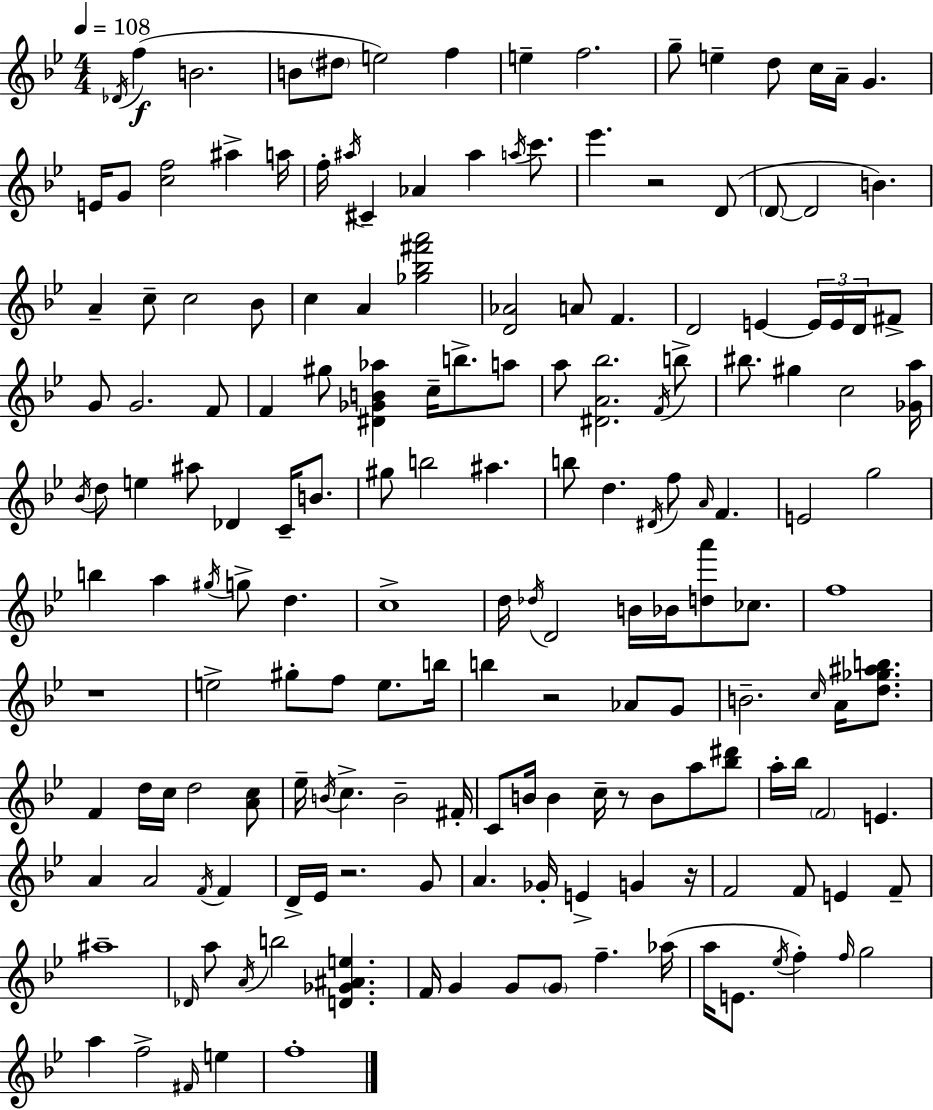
X:1
T:
M:4/4
L:1/8
Q:1/4=108
K:Bb
{/_D/2} (!f!f2 =B6 | =B ^d =e4) f2 | !tenuto!=e2 f6 | !tenuto!g !tenuto!=e2 d c/2 !tenuto!A/2 G3 |
=E/2 G [cf]4 !accent!^a2 =a/2 | .f/2 {/^a/2} !tenuto!^C2 _A2 ^a2 {/=a/2} =c'3/2 | e'3 z4 (D | D- D4 =B3) |
!tenuto!A2 !tenuto!c c4 B | c2 A2 [_gb^f'a']4 | [D_A]4 =A F3 | D4 =E2- (3=E/2 =E/2 D/2 !accent!^F |
G G6 F | F2 ^g [^D_G=B_a]2 !tenuto!c/2 !accent!=b3/2 =a | a [^DAb]6 {/F/2} !accent!=b | ^b3/2 ^g2 c4 [_Ga]/2 |
{/B/2} d =e2 ^a _D2 !tenuto!C/2 =B3/2 | ^g =b4 ^a3 | =b d3 {/^D/2} f {A/2} F3 | =E4 g4 |
=b2 a2 {/^g/2} !accent!=g d3 | !accent!c8 | d/2 {/_d/2} =D4 =B/2 _B/2 [=da'] _c3/2 | f8 |
z8 | !accent!=e4 .^g f =e3/2 =b/2 | =b2 z4 _A G | !tenuto!=B6 {c/2} A/2 [d_g^a=b]3/2 |
F2 d/2 c/2 d4 [Ac] | !tenuto!e/2 {/=B/2} !accent!c3 !tenuto!=B4 .^F/2 | C =B/2 =B2 !tenuto!c/2 z =B a [_b^d'] | .a/2 b/2 F4 =E3 |
A2 A4 {/F/2} F2 | !accent!D/2 E/2 z6 G | A3 ._G/2 !accent!=E2 =G2 z/2 | F4 F =E2 !tenuto!F |
!tenuto!^a8 | {_D/2} a {/A/2} =b4 [=D_G^A=e]3 | F/2 G2 G G !tenuto!f3 (_a/2 | a/2 =E3/2 {/_e/2} .f2) {f/2} g4 |
a2 !accent!f4 {^F/2} =e2 | .f8 |]